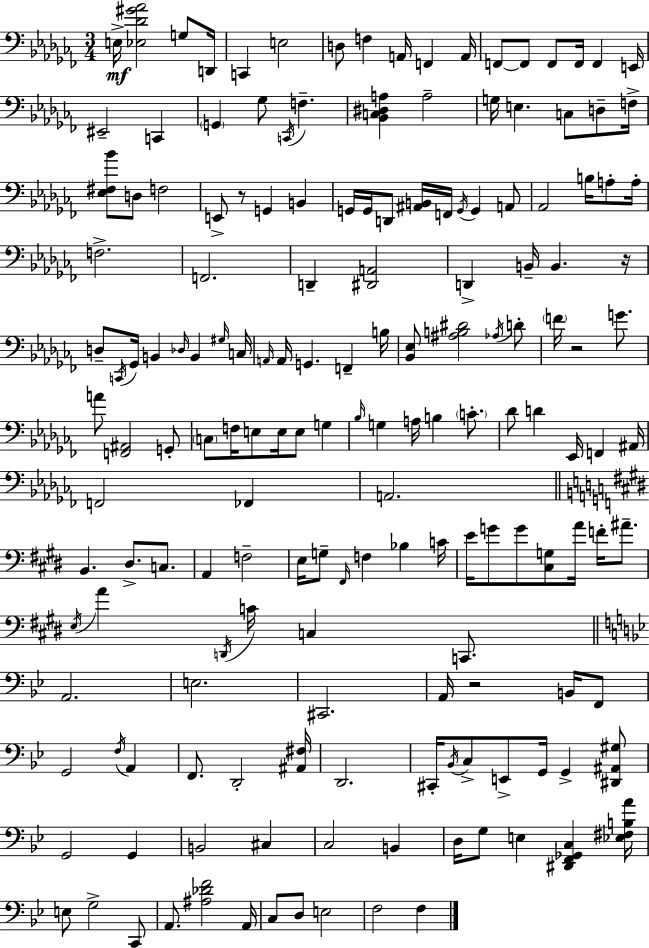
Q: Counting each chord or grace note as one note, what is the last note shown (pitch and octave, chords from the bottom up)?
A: F3